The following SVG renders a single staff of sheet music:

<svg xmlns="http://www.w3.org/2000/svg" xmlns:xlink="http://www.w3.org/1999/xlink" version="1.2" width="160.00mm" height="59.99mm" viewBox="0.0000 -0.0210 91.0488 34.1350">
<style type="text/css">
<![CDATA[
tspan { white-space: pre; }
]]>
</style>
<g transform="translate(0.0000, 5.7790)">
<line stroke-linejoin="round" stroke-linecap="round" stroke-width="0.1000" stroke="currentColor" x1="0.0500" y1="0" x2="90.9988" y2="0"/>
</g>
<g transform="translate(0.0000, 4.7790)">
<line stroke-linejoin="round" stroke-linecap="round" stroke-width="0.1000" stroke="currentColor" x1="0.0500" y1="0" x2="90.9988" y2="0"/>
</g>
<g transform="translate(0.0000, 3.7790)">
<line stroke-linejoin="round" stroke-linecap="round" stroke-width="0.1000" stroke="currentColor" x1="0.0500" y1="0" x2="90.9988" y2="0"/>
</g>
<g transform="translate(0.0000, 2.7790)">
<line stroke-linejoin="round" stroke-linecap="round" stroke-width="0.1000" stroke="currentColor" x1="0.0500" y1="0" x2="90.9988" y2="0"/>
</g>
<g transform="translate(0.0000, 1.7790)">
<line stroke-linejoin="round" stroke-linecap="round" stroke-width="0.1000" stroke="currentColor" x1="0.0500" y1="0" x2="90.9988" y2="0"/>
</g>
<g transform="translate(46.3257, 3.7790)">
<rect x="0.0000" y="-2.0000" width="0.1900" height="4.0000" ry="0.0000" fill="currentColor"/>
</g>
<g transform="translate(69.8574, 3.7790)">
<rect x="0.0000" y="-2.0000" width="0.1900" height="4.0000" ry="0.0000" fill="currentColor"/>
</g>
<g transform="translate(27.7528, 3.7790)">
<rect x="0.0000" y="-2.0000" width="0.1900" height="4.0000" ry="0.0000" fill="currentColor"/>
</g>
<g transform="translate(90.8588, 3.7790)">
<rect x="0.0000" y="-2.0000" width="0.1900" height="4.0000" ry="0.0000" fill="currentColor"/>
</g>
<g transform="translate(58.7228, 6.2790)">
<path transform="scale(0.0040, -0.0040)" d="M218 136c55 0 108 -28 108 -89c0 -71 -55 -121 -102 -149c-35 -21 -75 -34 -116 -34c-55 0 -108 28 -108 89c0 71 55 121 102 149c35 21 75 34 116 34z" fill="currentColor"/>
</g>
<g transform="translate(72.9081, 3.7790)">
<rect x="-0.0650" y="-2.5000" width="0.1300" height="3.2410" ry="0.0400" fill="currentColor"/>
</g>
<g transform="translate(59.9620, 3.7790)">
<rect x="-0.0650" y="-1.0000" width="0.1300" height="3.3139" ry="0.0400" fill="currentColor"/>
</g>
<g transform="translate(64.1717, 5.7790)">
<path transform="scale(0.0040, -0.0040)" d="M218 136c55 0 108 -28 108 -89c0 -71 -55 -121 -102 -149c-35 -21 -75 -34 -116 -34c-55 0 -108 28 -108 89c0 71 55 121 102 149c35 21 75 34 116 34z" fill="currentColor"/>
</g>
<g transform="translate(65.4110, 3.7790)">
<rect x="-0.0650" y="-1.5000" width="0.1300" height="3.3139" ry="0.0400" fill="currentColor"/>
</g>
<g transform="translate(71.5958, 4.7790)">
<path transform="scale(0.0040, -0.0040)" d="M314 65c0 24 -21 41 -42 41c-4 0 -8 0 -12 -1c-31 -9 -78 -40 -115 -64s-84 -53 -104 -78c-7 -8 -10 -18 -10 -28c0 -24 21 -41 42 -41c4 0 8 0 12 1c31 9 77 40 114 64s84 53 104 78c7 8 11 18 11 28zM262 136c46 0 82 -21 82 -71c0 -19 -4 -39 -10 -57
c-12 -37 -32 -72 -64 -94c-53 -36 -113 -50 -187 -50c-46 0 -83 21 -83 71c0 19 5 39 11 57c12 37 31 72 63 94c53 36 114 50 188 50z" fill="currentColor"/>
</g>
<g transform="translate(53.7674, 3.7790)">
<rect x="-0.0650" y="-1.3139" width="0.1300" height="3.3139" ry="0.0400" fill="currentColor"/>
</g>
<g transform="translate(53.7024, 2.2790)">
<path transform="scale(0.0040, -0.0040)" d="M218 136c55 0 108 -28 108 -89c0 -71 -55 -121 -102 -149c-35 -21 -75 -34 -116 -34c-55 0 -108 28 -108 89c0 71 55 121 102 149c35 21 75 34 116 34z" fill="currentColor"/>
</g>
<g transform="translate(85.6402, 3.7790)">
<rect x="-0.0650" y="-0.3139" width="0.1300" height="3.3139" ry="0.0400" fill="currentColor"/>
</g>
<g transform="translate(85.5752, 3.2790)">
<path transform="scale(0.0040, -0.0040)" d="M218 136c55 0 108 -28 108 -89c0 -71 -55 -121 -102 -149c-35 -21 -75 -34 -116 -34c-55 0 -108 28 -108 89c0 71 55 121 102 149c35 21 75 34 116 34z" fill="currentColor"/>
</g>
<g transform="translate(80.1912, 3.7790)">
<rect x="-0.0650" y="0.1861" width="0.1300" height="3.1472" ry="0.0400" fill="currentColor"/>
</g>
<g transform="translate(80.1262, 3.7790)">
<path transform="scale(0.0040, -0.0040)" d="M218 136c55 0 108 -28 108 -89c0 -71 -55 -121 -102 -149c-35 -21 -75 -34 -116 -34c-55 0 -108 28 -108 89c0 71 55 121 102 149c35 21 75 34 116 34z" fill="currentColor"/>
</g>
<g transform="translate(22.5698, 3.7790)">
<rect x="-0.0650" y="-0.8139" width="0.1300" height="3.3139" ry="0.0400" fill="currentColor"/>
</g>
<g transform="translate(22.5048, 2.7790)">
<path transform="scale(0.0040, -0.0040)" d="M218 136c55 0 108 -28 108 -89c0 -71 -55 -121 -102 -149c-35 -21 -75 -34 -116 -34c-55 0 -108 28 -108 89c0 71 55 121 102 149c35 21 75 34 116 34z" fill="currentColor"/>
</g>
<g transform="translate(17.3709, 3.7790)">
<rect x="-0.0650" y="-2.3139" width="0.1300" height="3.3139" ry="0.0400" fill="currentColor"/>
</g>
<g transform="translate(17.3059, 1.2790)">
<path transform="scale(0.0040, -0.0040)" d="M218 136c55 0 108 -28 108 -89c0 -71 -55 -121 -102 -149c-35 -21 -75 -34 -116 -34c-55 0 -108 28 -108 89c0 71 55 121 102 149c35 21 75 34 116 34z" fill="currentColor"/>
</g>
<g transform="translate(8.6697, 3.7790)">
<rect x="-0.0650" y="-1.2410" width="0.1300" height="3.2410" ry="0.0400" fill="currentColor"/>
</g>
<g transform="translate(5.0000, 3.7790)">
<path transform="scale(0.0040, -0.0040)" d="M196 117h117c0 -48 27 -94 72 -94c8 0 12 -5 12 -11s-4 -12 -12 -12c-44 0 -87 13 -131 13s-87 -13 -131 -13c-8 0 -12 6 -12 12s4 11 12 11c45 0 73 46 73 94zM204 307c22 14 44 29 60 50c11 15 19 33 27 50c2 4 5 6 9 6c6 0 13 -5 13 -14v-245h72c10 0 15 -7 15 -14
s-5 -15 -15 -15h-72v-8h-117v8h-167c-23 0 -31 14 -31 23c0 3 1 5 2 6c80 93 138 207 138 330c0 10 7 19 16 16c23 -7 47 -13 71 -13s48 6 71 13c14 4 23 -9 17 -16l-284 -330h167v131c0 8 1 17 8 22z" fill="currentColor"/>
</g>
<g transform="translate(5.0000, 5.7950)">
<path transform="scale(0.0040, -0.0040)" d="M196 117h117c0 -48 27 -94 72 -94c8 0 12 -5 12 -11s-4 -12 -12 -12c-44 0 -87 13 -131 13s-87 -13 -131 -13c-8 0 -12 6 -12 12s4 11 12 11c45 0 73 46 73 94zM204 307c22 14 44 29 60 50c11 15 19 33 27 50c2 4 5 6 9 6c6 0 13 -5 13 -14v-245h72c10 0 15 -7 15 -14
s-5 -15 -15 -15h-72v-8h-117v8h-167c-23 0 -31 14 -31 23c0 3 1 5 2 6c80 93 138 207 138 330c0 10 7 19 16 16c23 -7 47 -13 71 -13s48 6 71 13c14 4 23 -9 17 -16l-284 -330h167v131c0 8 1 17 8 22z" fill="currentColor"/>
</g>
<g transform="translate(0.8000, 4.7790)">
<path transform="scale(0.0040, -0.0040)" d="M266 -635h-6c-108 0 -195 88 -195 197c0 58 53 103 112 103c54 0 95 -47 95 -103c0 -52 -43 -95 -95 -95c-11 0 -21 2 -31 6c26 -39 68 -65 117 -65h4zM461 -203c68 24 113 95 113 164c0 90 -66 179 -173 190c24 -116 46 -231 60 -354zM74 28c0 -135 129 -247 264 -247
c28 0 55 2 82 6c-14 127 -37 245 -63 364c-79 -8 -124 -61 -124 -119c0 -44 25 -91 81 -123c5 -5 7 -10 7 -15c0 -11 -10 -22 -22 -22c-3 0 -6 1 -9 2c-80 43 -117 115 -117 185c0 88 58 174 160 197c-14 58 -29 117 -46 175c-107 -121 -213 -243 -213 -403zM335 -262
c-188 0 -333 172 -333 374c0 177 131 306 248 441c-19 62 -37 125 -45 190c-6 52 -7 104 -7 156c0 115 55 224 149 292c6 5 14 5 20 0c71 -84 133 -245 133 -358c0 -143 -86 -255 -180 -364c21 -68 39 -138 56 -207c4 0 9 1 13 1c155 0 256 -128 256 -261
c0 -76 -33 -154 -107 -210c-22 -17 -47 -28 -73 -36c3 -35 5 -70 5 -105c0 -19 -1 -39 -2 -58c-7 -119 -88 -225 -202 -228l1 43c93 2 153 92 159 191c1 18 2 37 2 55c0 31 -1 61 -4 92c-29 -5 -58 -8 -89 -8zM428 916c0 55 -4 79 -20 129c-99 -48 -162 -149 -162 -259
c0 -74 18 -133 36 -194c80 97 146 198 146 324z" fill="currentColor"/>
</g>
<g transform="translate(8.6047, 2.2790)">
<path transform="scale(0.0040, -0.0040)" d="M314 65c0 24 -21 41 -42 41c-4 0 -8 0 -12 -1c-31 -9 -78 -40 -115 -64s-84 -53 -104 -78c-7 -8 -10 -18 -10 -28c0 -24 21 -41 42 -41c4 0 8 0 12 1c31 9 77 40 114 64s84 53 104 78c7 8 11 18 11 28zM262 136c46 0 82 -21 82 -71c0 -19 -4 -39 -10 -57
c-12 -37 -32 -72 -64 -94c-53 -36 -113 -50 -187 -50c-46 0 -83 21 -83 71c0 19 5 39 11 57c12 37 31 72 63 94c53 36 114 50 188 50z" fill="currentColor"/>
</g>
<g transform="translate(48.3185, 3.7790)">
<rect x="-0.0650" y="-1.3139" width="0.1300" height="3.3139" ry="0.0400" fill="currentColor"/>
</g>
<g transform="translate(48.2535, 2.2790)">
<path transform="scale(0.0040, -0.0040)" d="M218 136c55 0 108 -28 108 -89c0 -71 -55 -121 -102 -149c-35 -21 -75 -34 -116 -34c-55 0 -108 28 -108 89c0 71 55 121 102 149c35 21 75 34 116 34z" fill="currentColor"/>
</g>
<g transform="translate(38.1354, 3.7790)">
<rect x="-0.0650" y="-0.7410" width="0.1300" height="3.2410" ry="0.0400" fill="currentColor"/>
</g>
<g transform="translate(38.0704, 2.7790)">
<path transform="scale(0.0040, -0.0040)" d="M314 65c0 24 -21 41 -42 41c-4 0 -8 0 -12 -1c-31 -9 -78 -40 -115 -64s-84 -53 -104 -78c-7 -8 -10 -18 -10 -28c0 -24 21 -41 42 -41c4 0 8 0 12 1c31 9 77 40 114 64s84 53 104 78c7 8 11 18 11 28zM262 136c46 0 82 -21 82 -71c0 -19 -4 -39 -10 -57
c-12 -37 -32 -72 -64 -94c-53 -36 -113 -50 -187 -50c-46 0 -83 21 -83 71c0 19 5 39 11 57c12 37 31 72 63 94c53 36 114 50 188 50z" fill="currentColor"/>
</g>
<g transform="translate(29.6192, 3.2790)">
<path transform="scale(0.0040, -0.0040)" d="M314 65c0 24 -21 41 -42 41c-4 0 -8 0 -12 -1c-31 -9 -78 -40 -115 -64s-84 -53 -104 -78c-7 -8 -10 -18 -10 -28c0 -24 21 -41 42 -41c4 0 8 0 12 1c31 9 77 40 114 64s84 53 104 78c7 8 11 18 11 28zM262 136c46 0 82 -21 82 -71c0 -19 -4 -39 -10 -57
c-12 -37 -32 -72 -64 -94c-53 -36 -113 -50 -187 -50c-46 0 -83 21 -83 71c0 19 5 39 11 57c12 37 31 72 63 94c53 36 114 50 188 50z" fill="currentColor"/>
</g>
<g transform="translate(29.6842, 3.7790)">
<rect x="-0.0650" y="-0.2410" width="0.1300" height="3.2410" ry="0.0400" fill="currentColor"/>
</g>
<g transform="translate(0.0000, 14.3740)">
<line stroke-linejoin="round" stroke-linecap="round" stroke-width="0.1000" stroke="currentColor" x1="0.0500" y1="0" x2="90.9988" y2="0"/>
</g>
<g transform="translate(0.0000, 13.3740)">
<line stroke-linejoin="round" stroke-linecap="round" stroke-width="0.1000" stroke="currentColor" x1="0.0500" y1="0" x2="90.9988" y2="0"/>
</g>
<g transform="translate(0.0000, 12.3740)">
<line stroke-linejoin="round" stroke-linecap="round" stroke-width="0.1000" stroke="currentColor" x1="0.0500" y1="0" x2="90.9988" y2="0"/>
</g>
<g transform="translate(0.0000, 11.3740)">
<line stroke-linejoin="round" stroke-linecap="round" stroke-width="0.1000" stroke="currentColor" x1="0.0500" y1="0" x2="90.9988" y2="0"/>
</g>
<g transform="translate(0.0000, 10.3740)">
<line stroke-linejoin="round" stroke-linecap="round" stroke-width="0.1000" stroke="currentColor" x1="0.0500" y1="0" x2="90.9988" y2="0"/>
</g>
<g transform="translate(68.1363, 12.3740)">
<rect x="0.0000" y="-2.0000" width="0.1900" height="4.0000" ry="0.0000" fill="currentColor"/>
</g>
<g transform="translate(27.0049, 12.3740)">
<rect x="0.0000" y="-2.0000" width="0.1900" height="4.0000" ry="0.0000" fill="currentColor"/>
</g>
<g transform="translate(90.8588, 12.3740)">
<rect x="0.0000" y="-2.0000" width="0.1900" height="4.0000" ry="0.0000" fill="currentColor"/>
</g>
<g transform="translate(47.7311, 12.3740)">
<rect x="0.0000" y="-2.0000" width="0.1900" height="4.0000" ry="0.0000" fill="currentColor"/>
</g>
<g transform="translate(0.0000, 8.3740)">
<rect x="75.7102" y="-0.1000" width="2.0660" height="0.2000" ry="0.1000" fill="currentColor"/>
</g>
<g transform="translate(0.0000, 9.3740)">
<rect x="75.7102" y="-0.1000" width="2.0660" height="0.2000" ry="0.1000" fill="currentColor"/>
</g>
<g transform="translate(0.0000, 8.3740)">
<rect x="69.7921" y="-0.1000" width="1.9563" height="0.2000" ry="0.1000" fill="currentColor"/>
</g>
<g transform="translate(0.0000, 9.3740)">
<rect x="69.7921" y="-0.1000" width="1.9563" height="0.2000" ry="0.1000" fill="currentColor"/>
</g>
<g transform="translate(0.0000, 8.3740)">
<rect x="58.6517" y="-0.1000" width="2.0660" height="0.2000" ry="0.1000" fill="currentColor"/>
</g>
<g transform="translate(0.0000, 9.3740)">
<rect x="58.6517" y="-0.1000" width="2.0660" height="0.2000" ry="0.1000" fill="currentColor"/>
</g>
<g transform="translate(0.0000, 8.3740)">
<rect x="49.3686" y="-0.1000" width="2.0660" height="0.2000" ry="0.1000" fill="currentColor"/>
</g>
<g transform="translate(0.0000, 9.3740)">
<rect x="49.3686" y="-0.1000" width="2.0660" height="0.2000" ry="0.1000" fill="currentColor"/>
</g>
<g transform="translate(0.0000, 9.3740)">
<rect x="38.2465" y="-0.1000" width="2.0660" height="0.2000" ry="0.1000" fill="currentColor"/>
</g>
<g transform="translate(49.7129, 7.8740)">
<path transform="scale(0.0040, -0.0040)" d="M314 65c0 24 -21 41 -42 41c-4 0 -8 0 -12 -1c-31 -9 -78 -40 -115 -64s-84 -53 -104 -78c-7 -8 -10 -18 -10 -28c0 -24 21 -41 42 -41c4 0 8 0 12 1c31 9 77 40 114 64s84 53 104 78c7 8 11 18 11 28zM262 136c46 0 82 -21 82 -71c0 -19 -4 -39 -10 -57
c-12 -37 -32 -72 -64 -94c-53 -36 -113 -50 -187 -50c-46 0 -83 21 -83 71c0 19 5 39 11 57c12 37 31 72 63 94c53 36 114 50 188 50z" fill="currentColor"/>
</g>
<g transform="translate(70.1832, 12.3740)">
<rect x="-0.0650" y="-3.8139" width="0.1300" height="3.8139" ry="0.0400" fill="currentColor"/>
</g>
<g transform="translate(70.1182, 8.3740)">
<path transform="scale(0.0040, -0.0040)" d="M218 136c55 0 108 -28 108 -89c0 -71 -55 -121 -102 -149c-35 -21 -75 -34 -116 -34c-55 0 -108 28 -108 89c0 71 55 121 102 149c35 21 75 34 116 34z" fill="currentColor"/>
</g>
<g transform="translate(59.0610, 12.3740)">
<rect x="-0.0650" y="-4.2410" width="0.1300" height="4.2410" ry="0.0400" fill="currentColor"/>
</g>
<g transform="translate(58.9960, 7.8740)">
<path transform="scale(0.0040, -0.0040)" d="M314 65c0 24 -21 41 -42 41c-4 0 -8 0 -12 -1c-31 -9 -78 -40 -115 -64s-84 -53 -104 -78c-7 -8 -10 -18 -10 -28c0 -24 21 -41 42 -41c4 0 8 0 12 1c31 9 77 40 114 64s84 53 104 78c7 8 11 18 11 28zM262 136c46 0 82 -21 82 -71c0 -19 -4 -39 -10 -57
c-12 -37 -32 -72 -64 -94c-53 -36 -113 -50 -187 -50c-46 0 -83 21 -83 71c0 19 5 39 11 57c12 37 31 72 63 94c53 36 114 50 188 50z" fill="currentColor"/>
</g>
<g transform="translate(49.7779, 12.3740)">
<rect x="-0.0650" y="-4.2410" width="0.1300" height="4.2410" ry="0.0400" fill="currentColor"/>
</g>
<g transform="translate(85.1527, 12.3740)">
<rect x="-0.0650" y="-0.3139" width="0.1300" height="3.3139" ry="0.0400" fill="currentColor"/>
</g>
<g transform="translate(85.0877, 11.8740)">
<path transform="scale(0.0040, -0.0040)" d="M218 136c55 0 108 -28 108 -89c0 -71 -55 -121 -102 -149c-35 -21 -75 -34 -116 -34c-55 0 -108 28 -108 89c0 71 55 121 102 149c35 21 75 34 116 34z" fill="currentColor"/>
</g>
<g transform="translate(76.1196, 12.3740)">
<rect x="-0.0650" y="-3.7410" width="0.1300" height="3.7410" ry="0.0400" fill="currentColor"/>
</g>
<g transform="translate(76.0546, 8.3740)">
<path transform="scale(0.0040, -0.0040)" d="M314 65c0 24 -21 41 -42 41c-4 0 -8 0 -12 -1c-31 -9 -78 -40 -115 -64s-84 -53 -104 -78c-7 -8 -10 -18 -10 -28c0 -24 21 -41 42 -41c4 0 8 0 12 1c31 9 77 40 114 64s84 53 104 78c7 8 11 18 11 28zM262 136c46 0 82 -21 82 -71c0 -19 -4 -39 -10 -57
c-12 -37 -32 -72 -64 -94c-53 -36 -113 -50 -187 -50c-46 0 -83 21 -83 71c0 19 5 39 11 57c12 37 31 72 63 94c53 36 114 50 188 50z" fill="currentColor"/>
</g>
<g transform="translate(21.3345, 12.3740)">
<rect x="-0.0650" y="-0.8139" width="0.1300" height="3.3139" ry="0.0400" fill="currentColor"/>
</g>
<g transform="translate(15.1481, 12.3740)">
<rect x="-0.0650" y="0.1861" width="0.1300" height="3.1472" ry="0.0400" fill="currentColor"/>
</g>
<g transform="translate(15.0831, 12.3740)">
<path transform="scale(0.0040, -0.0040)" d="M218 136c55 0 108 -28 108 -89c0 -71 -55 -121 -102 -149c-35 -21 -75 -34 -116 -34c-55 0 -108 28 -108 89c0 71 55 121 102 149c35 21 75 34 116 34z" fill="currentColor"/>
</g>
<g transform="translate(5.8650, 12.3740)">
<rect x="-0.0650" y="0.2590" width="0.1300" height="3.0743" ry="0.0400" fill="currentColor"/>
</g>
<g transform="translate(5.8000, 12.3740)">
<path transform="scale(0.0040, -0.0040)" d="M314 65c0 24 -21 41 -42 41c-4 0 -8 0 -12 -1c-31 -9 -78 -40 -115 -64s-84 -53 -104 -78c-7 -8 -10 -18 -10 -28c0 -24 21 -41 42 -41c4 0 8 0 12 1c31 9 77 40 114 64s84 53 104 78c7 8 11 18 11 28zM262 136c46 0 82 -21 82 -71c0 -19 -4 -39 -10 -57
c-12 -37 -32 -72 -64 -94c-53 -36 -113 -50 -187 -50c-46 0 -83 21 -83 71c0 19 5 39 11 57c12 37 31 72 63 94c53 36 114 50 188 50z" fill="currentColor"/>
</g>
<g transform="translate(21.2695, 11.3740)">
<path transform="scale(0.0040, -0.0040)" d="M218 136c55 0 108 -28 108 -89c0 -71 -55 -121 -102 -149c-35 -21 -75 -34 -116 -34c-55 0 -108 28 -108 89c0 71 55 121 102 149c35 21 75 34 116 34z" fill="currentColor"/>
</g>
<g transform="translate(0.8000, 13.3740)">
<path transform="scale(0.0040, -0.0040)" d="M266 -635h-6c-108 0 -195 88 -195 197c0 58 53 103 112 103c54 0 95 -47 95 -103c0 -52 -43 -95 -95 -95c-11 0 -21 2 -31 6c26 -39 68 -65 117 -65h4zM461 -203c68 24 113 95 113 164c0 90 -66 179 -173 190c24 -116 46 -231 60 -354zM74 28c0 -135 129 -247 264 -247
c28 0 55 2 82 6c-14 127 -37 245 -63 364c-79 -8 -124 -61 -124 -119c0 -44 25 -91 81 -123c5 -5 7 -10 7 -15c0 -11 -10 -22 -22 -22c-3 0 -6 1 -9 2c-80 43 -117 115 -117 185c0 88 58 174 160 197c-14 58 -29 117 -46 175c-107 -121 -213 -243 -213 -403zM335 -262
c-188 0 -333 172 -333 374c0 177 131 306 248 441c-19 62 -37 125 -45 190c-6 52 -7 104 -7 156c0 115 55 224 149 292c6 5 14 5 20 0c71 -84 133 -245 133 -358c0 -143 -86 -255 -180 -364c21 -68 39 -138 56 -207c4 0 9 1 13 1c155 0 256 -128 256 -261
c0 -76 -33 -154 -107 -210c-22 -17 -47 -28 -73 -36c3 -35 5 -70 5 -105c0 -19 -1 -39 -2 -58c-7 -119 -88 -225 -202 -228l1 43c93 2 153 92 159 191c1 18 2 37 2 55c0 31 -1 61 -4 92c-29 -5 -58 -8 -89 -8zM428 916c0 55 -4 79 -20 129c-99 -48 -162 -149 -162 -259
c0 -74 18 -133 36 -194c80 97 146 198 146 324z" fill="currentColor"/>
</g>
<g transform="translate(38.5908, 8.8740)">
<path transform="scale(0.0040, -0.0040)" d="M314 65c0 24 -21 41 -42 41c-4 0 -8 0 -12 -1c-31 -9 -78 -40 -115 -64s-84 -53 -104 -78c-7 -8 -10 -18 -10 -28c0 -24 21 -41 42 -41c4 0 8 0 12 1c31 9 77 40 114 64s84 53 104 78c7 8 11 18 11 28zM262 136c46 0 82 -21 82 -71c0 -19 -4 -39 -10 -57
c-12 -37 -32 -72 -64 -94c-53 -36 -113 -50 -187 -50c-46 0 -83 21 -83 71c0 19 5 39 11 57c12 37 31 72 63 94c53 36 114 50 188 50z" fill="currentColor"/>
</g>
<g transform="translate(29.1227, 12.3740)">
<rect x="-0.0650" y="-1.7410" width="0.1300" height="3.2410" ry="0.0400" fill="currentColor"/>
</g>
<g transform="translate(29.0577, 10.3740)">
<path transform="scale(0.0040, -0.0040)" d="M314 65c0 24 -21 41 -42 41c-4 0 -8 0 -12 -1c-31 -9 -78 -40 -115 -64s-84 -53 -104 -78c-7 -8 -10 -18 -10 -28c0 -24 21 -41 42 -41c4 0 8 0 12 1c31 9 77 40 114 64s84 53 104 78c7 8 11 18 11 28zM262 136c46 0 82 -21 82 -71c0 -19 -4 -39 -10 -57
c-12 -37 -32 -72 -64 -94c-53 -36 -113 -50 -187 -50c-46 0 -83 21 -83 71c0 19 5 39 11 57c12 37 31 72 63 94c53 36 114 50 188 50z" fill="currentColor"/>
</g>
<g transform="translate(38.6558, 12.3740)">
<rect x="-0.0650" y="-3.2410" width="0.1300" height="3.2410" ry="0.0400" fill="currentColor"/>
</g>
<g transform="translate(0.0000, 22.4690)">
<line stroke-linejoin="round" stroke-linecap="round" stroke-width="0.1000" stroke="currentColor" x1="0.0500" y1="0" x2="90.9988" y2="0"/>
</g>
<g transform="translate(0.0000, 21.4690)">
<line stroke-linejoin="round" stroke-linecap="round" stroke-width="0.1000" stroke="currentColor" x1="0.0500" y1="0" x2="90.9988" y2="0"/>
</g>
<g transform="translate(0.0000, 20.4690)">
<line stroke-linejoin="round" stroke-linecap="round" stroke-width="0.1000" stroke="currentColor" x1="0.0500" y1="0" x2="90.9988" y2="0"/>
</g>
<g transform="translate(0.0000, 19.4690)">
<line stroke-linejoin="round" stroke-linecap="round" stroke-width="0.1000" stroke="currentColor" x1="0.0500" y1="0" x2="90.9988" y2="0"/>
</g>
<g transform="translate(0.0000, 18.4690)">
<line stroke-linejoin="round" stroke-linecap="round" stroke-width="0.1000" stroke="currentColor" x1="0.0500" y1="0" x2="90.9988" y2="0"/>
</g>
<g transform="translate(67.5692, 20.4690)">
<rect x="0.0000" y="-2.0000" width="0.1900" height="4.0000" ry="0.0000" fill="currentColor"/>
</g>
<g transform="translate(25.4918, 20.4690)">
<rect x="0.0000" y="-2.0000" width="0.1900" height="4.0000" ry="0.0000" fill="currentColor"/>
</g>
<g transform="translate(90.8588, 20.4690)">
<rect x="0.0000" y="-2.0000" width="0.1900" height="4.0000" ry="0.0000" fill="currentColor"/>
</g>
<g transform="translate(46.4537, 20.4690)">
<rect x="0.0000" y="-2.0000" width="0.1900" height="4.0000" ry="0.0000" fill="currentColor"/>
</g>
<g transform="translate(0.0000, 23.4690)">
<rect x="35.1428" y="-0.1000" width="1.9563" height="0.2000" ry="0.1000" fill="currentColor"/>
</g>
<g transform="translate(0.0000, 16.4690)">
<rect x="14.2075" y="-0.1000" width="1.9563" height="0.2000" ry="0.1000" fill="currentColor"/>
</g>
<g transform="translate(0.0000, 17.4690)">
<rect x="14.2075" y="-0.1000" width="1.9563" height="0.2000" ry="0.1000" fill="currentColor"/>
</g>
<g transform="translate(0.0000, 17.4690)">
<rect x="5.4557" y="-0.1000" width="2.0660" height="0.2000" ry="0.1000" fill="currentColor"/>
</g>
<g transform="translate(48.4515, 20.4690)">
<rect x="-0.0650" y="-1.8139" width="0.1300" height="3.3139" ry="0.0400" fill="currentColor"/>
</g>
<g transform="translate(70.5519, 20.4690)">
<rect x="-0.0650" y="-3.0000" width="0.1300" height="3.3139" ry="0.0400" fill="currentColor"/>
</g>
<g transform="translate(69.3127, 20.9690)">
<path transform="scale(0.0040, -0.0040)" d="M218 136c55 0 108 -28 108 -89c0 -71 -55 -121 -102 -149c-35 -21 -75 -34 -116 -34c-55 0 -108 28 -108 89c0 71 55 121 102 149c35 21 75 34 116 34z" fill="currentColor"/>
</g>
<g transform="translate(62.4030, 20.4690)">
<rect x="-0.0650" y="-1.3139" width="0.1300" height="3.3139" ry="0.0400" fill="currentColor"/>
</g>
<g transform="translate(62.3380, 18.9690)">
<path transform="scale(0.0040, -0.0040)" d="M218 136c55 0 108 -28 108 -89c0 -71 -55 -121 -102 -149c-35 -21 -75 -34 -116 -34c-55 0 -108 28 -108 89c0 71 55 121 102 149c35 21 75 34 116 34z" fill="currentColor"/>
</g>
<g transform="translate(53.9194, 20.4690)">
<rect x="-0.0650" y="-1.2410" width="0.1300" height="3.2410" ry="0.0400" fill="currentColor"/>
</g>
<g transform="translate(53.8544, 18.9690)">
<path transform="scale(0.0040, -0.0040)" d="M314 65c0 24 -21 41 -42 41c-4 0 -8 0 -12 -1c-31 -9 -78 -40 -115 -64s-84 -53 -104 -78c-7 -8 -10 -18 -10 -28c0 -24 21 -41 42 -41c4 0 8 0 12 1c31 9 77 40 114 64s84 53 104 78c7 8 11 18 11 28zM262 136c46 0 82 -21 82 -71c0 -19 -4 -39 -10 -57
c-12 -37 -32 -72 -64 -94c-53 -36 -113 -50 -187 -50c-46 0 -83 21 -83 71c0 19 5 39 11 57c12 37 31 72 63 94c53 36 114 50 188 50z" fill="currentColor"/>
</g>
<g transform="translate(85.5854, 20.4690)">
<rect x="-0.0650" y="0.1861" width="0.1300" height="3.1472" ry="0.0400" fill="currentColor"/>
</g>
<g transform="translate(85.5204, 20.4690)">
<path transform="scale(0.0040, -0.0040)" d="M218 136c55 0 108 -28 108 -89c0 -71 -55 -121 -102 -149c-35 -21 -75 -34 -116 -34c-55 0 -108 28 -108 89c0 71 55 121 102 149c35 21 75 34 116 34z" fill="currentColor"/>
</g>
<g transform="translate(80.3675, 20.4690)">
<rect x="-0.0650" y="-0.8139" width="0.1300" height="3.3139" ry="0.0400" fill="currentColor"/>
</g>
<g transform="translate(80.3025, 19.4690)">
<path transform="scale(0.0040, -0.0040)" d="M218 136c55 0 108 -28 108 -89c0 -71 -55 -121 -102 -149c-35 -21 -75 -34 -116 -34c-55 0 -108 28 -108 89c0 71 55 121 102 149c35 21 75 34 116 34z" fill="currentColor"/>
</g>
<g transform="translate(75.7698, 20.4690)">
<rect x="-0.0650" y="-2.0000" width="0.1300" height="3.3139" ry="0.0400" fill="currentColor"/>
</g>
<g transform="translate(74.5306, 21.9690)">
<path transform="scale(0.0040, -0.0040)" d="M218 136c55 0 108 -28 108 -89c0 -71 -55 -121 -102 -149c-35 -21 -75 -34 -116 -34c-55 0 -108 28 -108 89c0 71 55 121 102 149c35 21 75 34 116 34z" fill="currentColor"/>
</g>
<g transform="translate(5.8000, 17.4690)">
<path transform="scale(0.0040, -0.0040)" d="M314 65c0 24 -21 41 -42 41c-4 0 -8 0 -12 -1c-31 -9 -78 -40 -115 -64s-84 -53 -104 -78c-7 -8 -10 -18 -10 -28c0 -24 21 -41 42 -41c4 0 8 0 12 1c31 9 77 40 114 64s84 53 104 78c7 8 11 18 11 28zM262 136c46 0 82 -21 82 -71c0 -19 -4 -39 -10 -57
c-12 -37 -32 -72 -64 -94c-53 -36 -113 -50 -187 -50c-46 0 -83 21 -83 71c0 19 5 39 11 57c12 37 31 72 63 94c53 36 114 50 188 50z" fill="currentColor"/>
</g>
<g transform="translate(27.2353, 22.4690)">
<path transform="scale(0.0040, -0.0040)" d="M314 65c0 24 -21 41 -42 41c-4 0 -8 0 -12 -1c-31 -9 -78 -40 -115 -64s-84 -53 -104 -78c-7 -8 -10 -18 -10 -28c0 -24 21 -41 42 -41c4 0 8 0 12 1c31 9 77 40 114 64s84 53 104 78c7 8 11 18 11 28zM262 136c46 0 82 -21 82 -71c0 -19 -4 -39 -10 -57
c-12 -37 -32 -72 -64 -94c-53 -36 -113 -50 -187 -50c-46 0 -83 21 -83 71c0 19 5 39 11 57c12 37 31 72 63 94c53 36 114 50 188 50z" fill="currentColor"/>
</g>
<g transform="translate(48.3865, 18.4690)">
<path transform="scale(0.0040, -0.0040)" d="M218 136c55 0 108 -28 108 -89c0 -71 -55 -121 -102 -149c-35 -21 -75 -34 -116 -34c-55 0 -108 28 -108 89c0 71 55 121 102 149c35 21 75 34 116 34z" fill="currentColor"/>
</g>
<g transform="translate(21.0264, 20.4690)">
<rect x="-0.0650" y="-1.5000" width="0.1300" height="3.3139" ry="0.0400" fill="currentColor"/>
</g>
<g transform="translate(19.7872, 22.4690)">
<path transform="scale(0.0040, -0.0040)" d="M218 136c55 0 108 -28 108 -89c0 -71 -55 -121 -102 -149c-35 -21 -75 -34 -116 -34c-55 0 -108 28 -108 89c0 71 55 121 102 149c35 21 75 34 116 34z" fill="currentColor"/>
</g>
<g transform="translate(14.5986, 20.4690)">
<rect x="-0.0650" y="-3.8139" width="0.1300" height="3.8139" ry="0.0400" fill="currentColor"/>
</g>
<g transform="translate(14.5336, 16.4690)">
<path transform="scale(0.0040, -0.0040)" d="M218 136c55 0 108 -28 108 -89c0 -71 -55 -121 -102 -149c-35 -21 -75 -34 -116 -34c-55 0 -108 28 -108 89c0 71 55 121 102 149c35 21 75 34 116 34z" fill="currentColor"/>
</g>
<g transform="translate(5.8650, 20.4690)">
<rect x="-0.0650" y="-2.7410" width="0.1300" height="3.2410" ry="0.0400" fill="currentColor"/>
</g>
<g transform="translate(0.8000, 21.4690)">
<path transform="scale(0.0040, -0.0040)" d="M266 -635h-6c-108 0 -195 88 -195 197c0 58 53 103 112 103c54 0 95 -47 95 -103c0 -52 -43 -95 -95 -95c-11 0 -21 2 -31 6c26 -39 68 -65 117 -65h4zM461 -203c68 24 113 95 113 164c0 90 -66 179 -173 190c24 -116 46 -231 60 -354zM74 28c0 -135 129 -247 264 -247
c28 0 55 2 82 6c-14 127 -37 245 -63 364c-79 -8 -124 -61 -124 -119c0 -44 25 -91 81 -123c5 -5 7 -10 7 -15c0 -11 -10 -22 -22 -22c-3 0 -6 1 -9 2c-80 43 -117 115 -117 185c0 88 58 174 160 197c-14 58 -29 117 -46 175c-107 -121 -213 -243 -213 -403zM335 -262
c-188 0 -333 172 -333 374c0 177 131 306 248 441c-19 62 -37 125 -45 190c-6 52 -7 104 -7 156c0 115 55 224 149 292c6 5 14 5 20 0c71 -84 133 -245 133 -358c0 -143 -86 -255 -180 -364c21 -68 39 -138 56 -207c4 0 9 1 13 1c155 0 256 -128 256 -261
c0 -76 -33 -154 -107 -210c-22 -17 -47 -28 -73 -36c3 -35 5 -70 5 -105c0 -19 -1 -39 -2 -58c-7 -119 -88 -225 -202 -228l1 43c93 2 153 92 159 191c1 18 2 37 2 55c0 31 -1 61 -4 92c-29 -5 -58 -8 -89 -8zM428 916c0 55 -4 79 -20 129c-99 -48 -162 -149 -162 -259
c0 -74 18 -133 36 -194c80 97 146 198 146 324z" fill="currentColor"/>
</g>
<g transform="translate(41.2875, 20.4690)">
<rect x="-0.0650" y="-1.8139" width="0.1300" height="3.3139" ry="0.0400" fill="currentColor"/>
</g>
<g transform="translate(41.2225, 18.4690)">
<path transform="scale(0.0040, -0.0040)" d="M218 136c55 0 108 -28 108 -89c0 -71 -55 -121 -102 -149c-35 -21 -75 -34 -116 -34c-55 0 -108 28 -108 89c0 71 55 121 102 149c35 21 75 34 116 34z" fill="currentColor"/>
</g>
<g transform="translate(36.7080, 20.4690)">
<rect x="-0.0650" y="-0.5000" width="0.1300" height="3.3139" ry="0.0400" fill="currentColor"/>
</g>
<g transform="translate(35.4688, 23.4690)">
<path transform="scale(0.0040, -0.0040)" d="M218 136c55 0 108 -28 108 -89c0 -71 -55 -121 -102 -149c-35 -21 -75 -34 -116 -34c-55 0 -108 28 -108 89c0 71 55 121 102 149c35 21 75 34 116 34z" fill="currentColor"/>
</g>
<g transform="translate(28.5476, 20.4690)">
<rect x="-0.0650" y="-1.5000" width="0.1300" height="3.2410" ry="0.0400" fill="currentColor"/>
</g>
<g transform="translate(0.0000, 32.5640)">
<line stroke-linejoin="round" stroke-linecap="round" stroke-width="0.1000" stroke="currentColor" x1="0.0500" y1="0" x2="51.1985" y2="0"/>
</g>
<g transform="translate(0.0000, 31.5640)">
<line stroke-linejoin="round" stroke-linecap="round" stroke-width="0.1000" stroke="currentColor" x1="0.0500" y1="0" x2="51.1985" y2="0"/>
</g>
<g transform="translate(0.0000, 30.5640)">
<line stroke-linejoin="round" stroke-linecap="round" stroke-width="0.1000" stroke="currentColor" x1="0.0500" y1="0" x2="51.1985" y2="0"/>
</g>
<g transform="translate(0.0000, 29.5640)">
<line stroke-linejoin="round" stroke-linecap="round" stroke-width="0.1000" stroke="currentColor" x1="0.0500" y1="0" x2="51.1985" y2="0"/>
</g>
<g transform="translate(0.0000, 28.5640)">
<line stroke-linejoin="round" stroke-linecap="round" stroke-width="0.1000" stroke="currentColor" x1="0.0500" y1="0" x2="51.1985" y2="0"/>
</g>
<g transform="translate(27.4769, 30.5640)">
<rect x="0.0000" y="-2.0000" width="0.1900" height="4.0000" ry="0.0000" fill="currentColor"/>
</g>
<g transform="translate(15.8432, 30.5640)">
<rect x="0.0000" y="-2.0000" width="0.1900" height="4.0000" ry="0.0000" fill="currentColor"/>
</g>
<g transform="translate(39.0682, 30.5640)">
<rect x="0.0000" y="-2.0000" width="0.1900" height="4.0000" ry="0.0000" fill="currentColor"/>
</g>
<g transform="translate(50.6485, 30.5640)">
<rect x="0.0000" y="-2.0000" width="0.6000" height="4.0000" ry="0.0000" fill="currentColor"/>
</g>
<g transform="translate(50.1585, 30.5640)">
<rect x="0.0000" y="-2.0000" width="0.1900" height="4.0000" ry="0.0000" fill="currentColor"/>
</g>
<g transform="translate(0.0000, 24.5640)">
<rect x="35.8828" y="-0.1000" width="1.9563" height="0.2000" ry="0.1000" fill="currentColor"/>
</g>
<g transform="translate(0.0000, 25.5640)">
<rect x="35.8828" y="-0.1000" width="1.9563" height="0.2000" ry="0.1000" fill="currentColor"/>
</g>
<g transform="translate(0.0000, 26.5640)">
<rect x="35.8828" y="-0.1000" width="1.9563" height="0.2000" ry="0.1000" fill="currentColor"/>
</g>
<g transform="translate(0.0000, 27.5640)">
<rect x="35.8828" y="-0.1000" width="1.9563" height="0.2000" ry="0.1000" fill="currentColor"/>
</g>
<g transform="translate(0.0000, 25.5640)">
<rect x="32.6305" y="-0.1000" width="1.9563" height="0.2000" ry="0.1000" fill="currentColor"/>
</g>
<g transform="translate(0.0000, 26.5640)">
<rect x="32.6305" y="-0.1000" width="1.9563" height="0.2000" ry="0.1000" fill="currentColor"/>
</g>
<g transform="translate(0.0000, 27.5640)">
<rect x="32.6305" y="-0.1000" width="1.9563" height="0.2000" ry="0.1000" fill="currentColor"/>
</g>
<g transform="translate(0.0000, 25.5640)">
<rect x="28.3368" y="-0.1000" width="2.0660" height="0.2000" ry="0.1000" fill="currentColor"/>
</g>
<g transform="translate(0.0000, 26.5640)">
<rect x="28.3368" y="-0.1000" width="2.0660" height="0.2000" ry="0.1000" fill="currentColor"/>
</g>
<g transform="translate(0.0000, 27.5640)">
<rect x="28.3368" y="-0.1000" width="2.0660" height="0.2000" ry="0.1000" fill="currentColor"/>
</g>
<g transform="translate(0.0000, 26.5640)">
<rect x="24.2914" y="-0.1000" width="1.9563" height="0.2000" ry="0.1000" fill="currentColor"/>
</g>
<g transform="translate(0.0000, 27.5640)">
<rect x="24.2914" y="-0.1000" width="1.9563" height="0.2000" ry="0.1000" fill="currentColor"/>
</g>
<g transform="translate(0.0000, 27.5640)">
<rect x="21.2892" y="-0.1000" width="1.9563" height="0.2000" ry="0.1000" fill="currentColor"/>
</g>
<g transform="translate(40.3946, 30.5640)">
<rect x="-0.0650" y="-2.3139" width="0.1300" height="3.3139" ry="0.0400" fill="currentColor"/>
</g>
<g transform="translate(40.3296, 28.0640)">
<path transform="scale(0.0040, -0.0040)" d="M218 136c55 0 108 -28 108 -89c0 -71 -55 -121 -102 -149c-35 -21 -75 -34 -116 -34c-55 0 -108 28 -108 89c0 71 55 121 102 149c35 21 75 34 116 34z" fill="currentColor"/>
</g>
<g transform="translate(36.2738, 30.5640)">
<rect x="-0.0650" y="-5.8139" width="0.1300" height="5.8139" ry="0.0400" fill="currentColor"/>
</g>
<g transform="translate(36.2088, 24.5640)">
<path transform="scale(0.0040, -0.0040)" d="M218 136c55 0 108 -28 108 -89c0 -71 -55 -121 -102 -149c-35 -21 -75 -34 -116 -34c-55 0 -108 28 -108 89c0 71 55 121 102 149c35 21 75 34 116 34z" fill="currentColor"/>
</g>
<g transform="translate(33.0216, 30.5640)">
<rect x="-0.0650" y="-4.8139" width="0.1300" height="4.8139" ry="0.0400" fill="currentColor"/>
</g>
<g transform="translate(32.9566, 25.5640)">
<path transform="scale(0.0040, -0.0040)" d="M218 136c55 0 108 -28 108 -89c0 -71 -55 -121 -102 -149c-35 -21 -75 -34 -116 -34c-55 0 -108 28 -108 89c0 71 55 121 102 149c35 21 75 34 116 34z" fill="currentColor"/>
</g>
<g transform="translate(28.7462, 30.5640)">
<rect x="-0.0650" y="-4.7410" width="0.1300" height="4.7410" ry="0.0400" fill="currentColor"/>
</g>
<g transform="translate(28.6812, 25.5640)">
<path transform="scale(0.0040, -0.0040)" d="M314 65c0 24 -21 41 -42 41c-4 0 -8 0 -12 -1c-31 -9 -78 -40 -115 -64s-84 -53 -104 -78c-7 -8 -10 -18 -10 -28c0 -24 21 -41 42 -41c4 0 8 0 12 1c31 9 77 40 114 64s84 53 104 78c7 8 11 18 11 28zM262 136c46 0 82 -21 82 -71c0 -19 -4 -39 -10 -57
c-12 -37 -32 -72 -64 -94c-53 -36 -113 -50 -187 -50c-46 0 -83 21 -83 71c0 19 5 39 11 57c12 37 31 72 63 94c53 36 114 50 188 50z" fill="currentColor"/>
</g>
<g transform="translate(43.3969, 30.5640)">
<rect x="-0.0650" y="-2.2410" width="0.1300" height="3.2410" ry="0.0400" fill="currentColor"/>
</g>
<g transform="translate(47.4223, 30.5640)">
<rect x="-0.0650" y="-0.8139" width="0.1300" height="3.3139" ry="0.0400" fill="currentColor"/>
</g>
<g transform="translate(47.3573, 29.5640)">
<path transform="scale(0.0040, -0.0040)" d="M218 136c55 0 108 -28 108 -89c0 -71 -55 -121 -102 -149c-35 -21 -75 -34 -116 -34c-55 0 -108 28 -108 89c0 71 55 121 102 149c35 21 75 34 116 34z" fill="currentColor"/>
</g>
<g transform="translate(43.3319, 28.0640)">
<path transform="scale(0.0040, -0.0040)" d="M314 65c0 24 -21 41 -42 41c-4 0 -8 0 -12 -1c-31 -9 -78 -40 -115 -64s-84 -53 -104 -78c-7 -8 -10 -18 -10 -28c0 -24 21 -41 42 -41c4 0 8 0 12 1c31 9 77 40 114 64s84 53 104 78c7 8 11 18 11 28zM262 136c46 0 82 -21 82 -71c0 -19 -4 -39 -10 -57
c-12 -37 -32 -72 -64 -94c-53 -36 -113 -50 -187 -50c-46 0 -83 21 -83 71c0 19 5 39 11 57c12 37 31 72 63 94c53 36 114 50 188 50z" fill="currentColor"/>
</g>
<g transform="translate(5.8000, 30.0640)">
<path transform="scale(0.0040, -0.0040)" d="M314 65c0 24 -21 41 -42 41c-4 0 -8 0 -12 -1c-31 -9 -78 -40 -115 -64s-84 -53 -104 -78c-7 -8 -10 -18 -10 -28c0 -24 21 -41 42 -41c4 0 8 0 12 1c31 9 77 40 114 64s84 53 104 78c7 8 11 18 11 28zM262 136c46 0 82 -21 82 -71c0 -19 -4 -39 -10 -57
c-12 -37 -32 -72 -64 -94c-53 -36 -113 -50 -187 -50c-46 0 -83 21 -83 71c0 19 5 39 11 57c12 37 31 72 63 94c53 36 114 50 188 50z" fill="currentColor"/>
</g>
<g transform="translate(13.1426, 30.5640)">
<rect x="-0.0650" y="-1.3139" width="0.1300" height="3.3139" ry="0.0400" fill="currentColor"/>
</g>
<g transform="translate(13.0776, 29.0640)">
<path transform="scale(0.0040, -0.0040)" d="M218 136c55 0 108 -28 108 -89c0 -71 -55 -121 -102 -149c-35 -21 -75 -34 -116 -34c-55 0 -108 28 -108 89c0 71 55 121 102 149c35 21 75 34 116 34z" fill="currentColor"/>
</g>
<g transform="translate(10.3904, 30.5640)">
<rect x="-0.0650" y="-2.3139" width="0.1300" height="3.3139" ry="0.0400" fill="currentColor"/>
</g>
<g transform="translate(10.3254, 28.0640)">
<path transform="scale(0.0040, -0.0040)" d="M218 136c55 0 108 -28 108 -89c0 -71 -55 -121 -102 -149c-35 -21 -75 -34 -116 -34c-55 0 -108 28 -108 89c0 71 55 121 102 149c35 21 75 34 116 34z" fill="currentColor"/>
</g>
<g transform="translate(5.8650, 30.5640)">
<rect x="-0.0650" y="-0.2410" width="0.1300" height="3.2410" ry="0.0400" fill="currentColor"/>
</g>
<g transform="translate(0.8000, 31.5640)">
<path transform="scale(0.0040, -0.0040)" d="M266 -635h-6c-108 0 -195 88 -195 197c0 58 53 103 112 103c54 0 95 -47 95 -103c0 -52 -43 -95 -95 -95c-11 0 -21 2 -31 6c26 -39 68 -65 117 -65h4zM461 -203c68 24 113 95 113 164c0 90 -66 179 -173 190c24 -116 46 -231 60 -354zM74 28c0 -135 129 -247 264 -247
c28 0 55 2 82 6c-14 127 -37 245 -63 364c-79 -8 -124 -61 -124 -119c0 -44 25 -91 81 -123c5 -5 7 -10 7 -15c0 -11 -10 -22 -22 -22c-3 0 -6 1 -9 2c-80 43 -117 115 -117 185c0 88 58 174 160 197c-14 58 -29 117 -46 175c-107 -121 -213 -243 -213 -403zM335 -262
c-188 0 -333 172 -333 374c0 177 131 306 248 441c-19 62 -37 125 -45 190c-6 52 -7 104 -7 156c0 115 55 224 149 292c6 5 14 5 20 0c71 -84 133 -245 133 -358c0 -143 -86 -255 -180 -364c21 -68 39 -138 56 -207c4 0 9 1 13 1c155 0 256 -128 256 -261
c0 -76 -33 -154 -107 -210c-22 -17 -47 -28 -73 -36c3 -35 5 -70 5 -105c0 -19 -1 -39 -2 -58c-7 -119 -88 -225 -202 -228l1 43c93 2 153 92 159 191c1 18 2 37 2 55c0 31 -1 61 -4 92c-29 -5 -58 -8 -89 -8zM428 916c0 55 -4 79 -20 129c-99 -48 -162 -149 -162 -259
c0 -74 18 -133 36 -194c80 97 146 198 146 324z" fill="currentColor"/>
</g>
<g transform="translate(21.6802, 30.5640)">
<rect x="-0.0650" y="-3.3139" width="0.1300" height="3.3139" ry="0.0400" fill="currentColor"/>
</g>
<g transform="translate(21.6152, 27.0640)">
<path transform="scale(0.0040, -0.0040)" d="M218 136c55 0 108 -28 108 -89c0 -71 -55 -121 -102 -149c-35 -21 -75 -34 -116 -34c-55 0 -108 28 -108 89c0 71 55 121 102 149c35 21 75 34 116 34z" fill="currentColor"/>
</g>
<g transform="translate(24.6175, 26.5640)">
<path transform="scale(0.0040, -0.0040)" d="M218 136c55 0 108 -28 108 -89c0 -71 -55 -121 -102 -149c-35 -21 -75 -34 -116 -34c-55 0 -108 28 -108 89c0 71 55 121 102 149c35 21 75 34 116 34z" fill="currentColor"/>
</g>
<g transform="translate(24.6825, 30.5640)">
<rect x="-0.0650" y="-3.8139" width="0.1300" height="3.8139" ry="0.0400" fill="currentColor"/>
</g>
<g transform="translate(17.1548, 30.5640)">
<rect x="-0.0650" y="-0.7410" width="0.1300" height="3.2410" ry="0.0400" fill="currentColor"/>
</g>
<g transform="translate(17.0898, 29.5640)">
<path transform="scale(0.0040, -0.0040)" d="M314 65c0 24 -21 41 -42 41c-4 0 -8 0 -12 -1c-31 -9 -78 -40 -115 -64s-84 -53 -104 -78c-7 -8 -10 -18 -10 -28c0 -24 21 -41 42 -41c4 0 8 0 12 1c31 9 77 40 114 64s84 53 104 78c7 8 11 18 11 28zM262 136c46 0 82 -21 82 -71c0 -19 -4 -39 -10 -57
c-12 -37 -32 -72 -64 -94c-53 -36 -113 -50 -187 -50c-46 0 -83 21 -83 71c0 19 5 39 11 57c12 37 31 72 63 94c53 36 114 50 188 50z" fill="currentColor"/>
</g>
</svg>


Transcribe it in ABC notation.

X:1
T:
M:4/4
L:1/8
K:C
e4 g2 d2 | c4 d4 | e2 e2 D2 E2 | G4 B2 c2 |
B4 B2 d2 | f4 b4 | d'4 d'4 | c'2 c'4 c2 |
a4 c'2 E2 | E4 C2 f2 | f2 e4 e2 | A2 F2 d2 B2 |
c4 g2 e2 | d4 b2 c'2 | e'4 e'2 g'2 | g2 g4 d2 |]